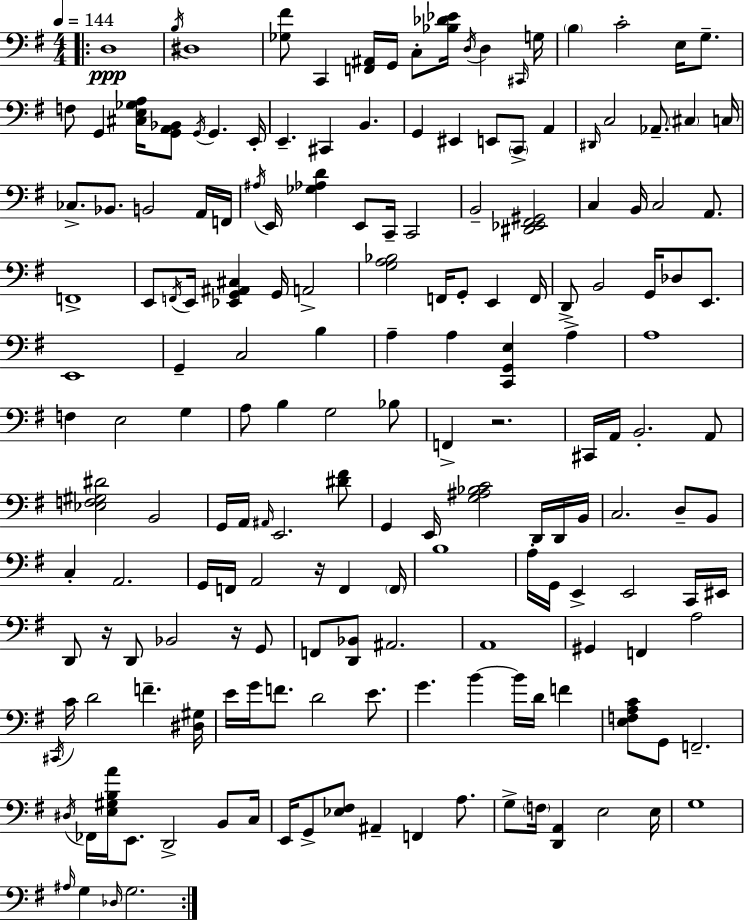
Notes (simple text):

D3/w {B3/s} D#3/w [Gb3,F#4]/e C2/q [F2,A#2]/s G2/s C3/e [Bb3,Db4,Eb4]/s {D3/s} D3/q {C#2/s} G3/s B3/q C4/h E3/s G3/e. F3/e G2/q [C#3,E3,Gb3,A3]/s [G2,A2,Bb2]/e {G2/s} G2/q. E2/s E2/q. C#2/q B2/q. G2/q E#2/q E2/e C2/e A2/q {D#2/s} C3/h Ab2/e. C#3/q C3/s Cb3/e. Bb2/e. B2/h A2/s F2/s {A#3/s} E2/s [Gb3,Ab3,D4]/q E2/e C2/s C2/h B2/h [D#2,Eb2,F#2,G#2]/h C3/q B2/s C3/h A2/e. F2/w E2/e {F2/s} E2/s [Eb2,G2,A#2,C#3]/q G2/s A2/h [G3,A3,Bb3]/h F2/s G2/e E2/q F2/s D2/e B2/h G2/s Db3/e E2/e. E2/w G2/q C3/h B3/q A3/q A3/q [C2,G2,E3]/q A3/q A3/w F3/q E3/h G3/q A3/e B3/q G3/h Bb3/e F2/q R/h. C#2/s A2/s B2/h. A2/e [Eb3,F3,G#3,D#4]/h B2/h G2/s A2/s {A#2/s} E2/h. [D#4,F#4]/e G2/q E2/s [G3,A#3,Bb3,C4]/h D2/s D2/s B2/s C3/h. D3/e B2/e C3/q A2/h. G2/s F2/s A2/h R/s F2/q F2/s B3/w A3/s G2/s E2/q E2/h C2/s E#2/s D2/e R/s D2/e Bb2/h R/s G2/e F2/e [D2,Bb2]/e A#2/h. A2/w G#2/q F2/q A3/h {C#2/s} C4/s D4/h F4/q. [D#3,G#3]/s E4/s G4/s F4/e. D4/h E4/e. G4/q. B4/q B4/s D4/s F4/q [E3,F3,A3,C4]/e G2/e F2/h. {D#3/s} Fb2/s [E3,G#3,B3,A4]/s E2/e. D2/h B2/e C3/s E2/s G2/e [Eb3,F#3]/e A#2/q F2/q A3/e. G3/e F3/s [D2,A2]/q E3/h E3/s G3/w {A#3/s} G3/q {Db3/s} G3/h.